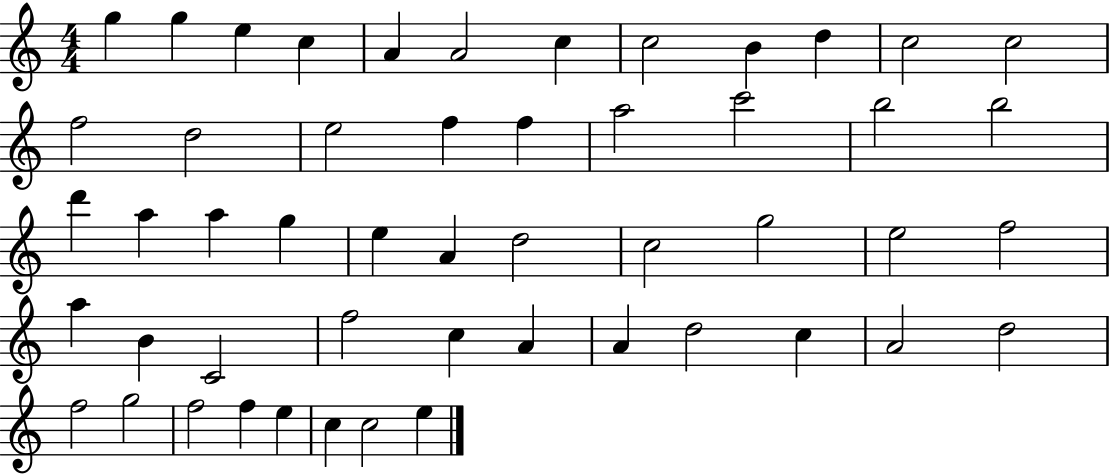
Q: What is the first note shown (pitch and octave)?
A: G5